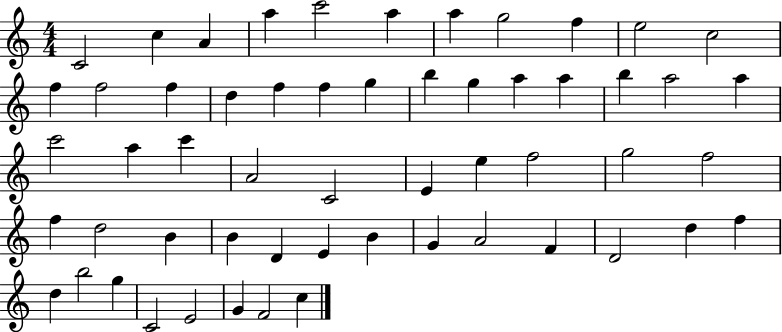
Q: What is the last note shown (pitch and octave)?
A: C5